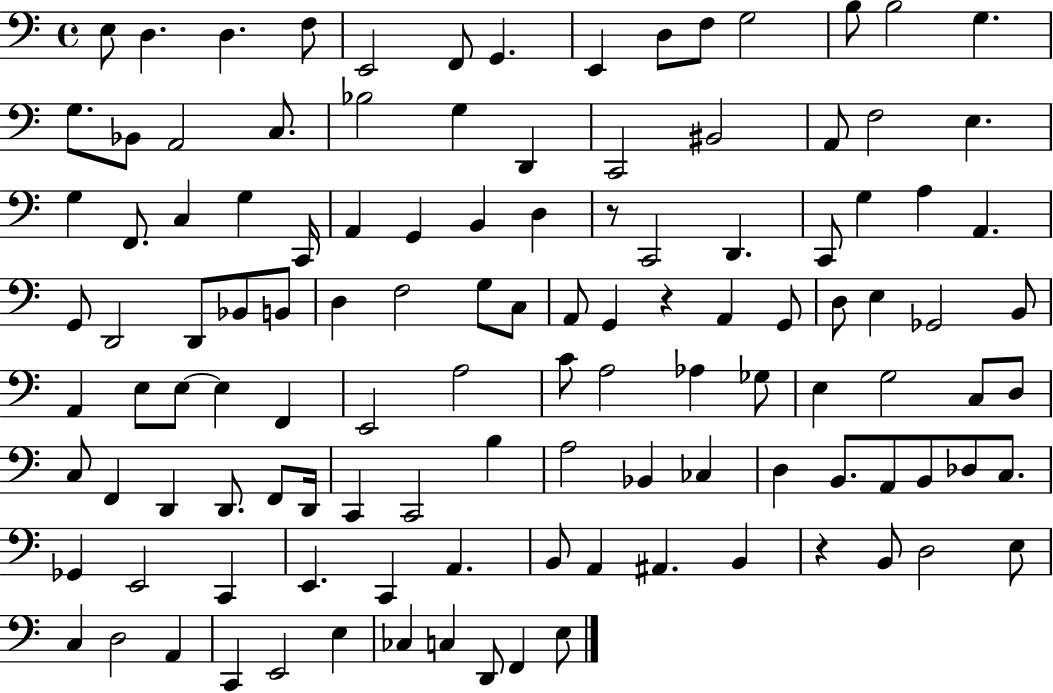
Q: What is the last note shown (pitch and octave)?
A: E3